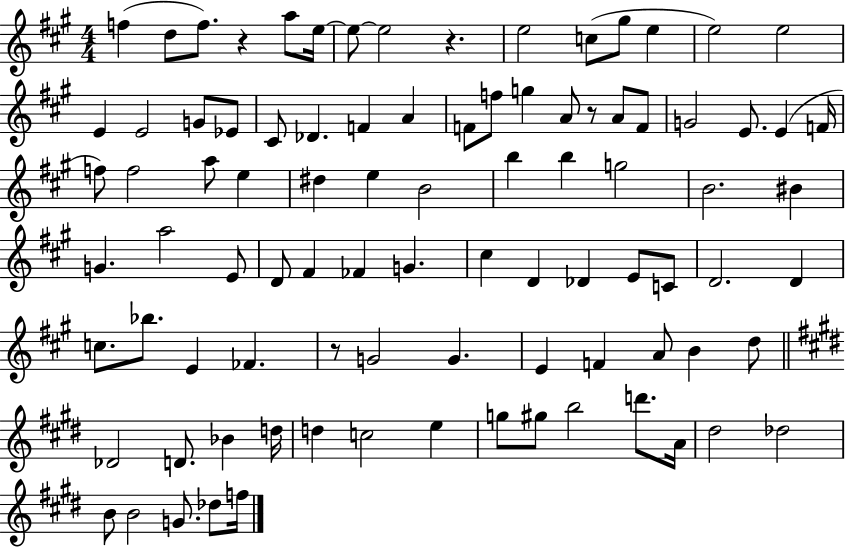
{
  \clef treble
  \numericTimeSignature
  \time 4/4
  \key a \major
  f''4( d''8 f''8.) r4 a''8 e''16~ | e''8~ e''2 r4. | e''2 c''8( gis''8 e''4 | e''2) e''2 | \break e'4 e'2 g'8 ees'8 | cis'8 des'4. f'4 a'4 | f'8 f''8 g''4 a'8 r8 a'8 f'8 | g'2 e'8. e'4( f'16 | \break f''8) f''2 a''8 e''4 | dis''4 e''4 b'2 | b''4 b''4 g''2 | b'2. bis'4 | \break g'4. a''2 e'8 | d'8 fis'4 fes'4 g'4. | cis''4 d'4 des'4 e'8 c'8 | d'2. d'4 | \break c''8. bes''8. e'4 fes'4. | r8 g'2 g'4. | e'4 f'4 a'8 b'4 d''8 | \bar "||" \break \key e \major des'2 d'8. bes'4 d''16 | d''4 c''2 e''4 | g''8 gis''8 b''2 d'''8. a'16 | dis''2 des''2 | \break b'8 b'2 g'8. des''8 f''16 | \bar "|."
}